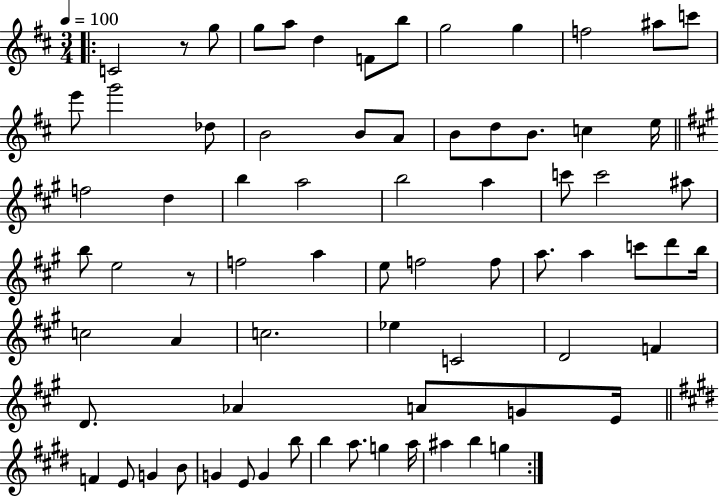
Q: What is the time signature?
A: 3/4